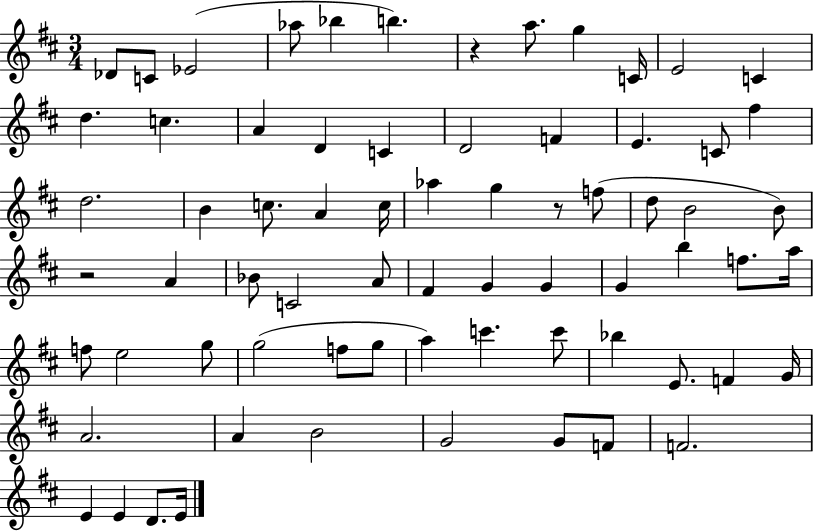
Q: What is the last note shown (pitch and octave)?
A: E4